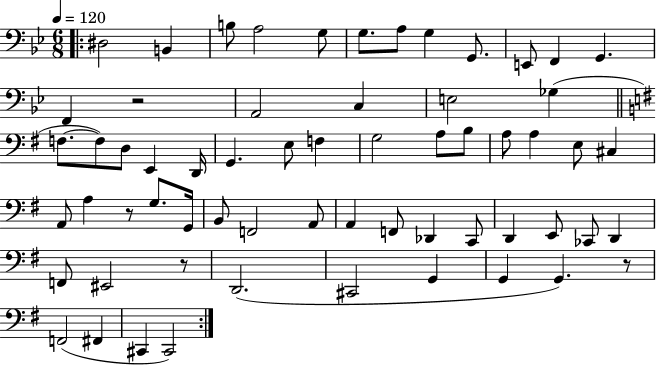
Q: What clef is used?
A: bass